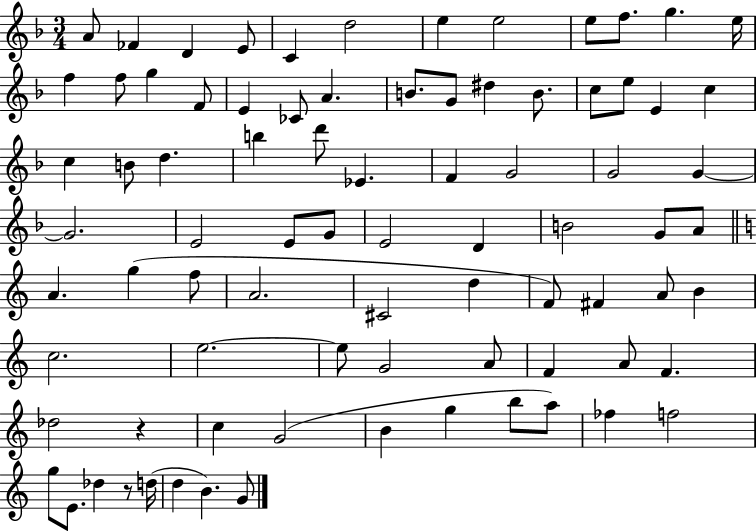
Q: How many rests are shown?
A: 2